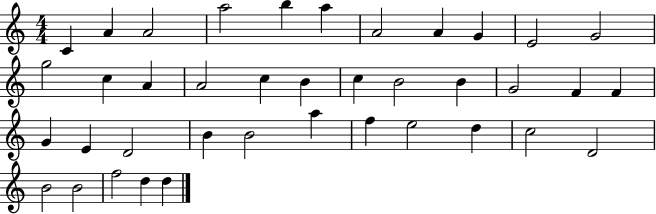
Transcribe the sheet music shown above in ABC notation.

X:1
T:
M:4/4
L:1/8
K:C
C2 A2 A4 | a4 b2 a2 | A4 A2 G2 | E4 G4 |
g4 c2 A2 | A4 c2 B2 | c2 B4 B2 | G4 F2 F2 |
G2 E2 D4 | B2 B4 a2 | f2 e4 d2 | c4 D4 |
B4 B4 | f4 d2 d2 |]